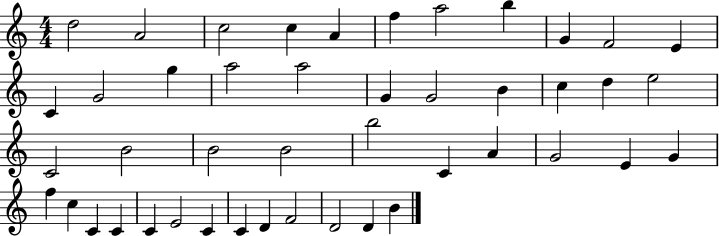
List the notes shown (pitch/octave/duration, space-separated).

D5/h A4/h C5/h C5/q A4/q F5/q A5/h B5/q G4/q F4/h E4/q C4/q G4/h G5/q A5/h A5/h G4/q G4/h B4/q C5/q D5/q E5/h C4/h B4/h B4/h B4/h B5/h C4/q A4/q G4/h E4/q G4/q F5/q C5/q C4/q C4/q C4/q E4/h C4/q C4/q D4/q F4/h D4/h D4/q B4/q